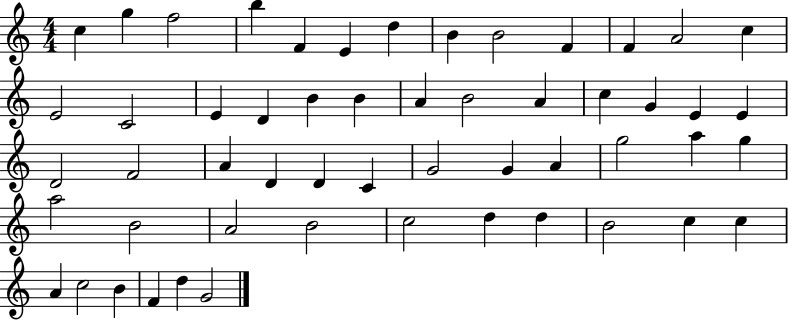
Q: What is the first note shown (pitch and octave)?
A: C5